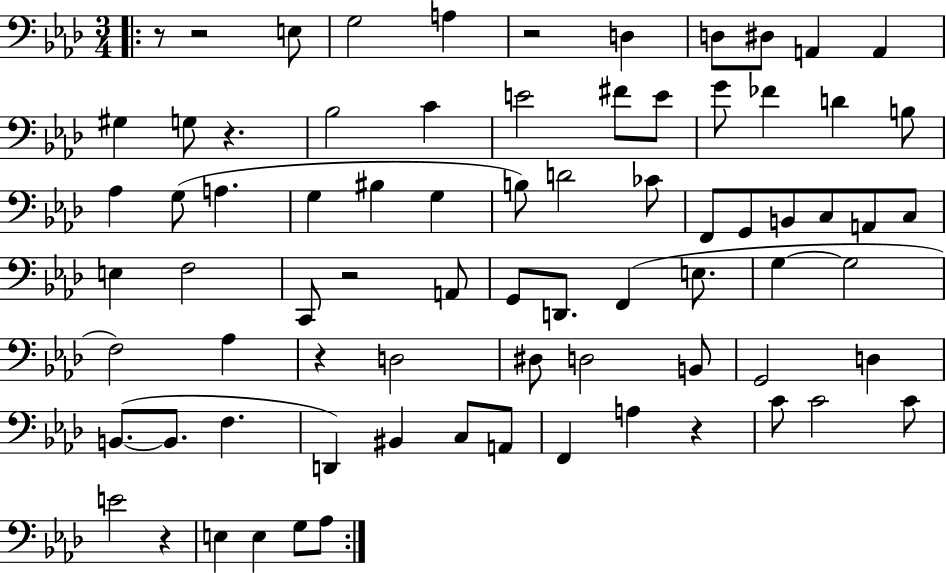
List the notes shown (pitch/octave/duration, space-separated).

R/e R/h E3/e G3/h A3/q R/h D3/q D3/e D#3/e A2/q A2/q G#3/q G3/e R/q. Bb3/h C4/q E4/h F#4/e E4/e G4/e Fb4/q D4/q B3/e Ab3/q G3/e A3/q. G3/q B#3/q G3/q B3/e D4/h Cb4/e F2/e G2/e B2/e C3/e A2/e C3/e E3/q F3/h C2/e R/h A2/e G2/e D2/e. F2/q E3/e. G3/q G3/h F3/h Ab3/q R/q D3/h D#3/e D3/h B2/e G2/h D3/q B2/e. B2/e. F3/q. D2/q B#2/q C3/e A2/e F2/q A3/q R/q C4/e C4/h C4/e E4/h R/q E3/q E3/q G3/e Ab3/e